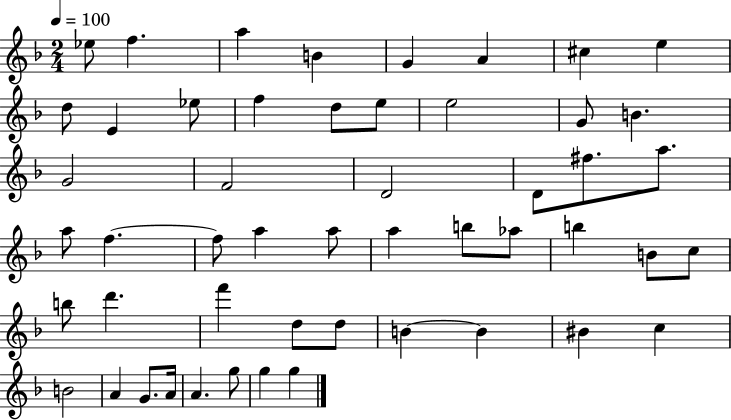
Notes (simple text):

Eb5/e F5/q. A5/q B4/q G4/q A4/q C#5/q E5/q D5/e E4/q Eb5/e F5/q D5/e E5/e E5/h G4/e B4/q. G4/h F4/h D4/h D4/e F#5/e. A5/e. A5/e F5/q. F5/e A5/q A5/e A5/q B5/e Ab5/e B5/q B4/e C5/e B5/e D6/q. F6/q D5/e D5/e B4/q B4/q B#4/q C5/q B4/h A4/q G4/e. A4/s A4/q. G5/e G5/q G5/q